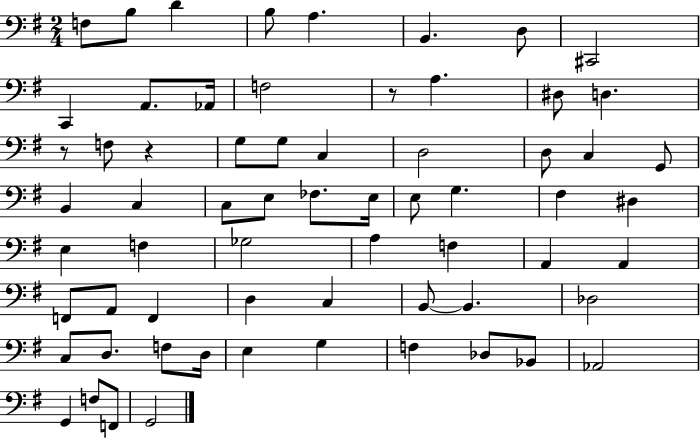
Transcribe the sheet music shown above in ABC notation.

X:1
T:
M:2/4
L:1/8
K:G clef=bass
=F, B, D2 | B, A,3 | B,,3 D, | ^C,,4 |
C,,2 A,,3/2 _A,,/2 | =F,4 | z A,3 | ^D, =D,3 |
z =F, z2 | G, G, C,2 | D,4 | D, C,2 G,, |
B,,2 C,2 | C, E, _F,3/2 E,/2 | E, G,3 | F,2 ^D,2 |
E,2 =F,2 | _G,4 | A,2 =F,2 | A,,2 A,,2 |
=F,, A,, =F,,2 | D,2 C,2 | B,,- B,,3 | _D,4 |
C, D,3/2 =F, D,/2 | E,2 G,2 | =F,2 _D, _B,, | _A,,4 |
G,,2 =F, =F,, | G,,4 |]